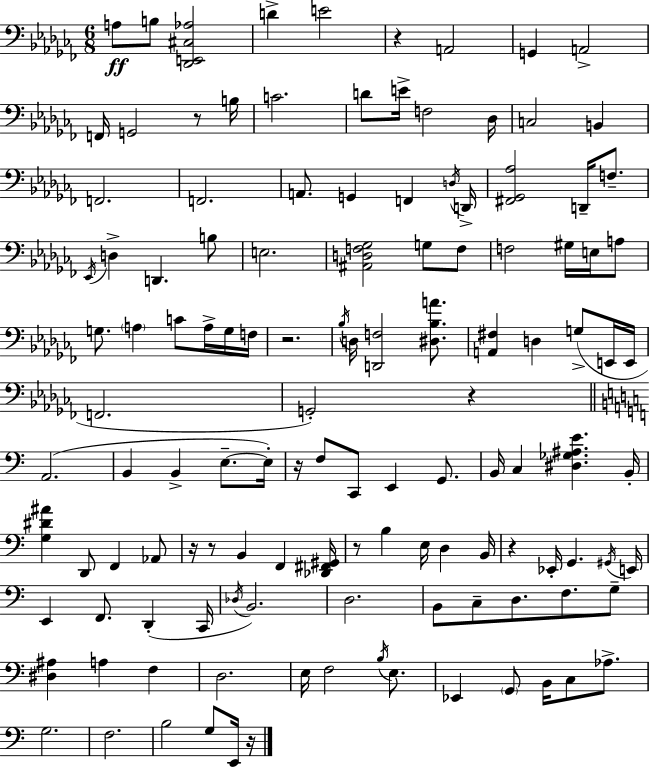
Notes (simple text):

A3/e B3/e [Db2,E2,C#3,Ab3]/h D4/q E4/h R/q A2/h G2/q A2/h F2/s G2/h R/e B3/s C4/h. D4/e E4/s F3/h Db3/s C3/h B2/q F2/h. F2/h. A2/e. G2/q F2/q {D3/s} D2/s [F#2,Gb2,Ab3]/h D2/s F3/e. {Eb2/s} D3/q D2/q. B3/e E3/h. [A#2,D3,F3,Gb3]/h G3/e F3/e F3/h G#3/s E3/s A3/e G3/e. A3/q C4/e A3/s G3/s F3/s R/h. {Bb3/s} D3/s [D2,F3]/h [D#3,Bb3,A4]/e. [A2,F#3]/q D3/q G3/e E2/s E2/s F2/h. G2/h R/q A2/h. B2/q B2/q E3/e. E3/s R/s F3/e C2/e E2/q G2/e. B2/s C3/q [D#3,Gb3,A#3,E4]/q. B2/s [G3,D#4,A#4]/q D2/e F2/q Ab2/e R/s R/e B2/q F2/q [Db2,F#2,G#2]/s R/e B3/q E3/s D3/q B2/s R/q Eb2/s G2/q. {G#2/s} E2/s E2/q F2/e. D2/q C2/s {Db3/s} B2/h. D3/h. B2/e C3/e D3/e. F3/e. G3/e [D#3,A#3]/q A3/q F3/q D3/h. E3/s F3/h {B3/s} E3/e. Eb2/q G2/e B2/s C3/e Ab3/e. G3/h. F3/h. B3/h G3/e E2/s R/s